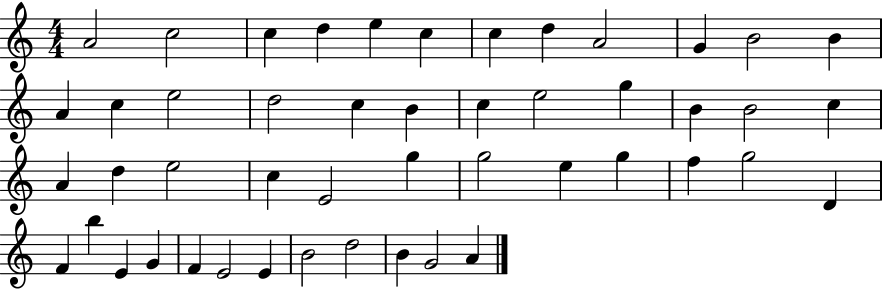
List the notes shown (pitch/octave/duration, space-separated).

A4/h C5/h C5/q D5/q E5/q C5/q C5/q D5/q A4/h G4/q B4/h B4/q A4/q C5/q E5/h D5/h C5/q B4/q C5/q E5/h G5/q B4/q B4/h C5/q A4/q D5/q E5/h C5/q E4/h G5/q G5/h E5/q G5/q F5/q G5/h D4/q F4/q B5/q E4/q G4/q F4/q E4/h E4/q B4/h D5/h B4/q G4/h A4/q